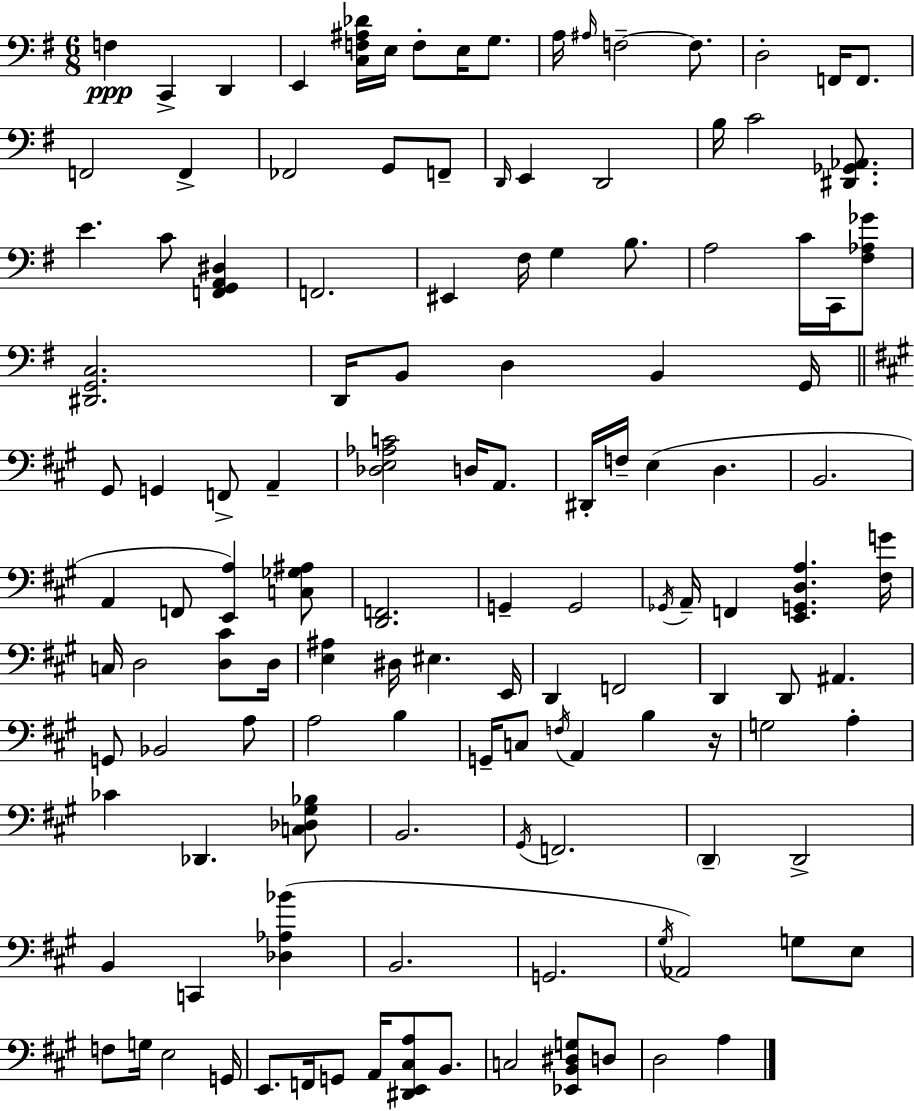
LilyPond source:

{
  \clef bass
  \numericTimeSignature
  \time 6/8
  \key e \minor
  f4\ppp c,4-> d,4 | e,4 <c f ais des'>16 e16 f8-. e16 g8. | a16 \grace { ais16 } f2--~ f8. | d2-. f,16 f,8. | \break f,2 f,4-> | fes,2 g,8 f,8-- | \grace { d,16 } e,4 d,2 | b16 c'2 <dis, ges, aes,>8. | \break e'4. c'8 <f, g, a, dis>4 | f,2. | eis,4 fis16 g4 b8. | a2 c'16 c,16 <fis aes ges'>8 | \break <dis, g, c>2. | d,16 b,8 d4 b,4 g,16 | \bar "||" \break \key a \major gis,8 g,4 f,8-> a,4-- | <des e aes c'>2 d16 a,8. | dis,16-. f16-- e4( d4. | b,2. | \break a,4 f,8 <e, a>4) <c ges ais>8 | <d, f,>2. | g,4-- g,2 | \acciaccatura { ges,16 } a,16-- f,4 <e, g, d a>4. <fis g'>16 | \break c16 d2 <d cis'>8 d16 | <e ais>4 dis16 eis4. e,16 | d,4 f,2 | d,4 d,8 ais,4. | \break g,8 bes,2 a8 | a2 b4 | g,16-- c8 \acciaccatura { f16 } a,4 b4 r16 | g2 a4-. | \break ces'4 des,4. <c des gis bes>8 | b,2. | \acciaccatura { gis,16 } f,2. | \parenthesize d,4-- d,2-> | \break b,4 c,4 <des aes bes'>4( | b,2. | g,2. | \acciaccatura { gis16 } aes,2) g8 e8 | \break f8 g16 e2 g,16 | e,8. f,16 g,8 a,16 <dis, e, cis a>8 b,8. | c2 <ees, b, dis g>8 d8 | d2 a4 | \break \bar "|."
}